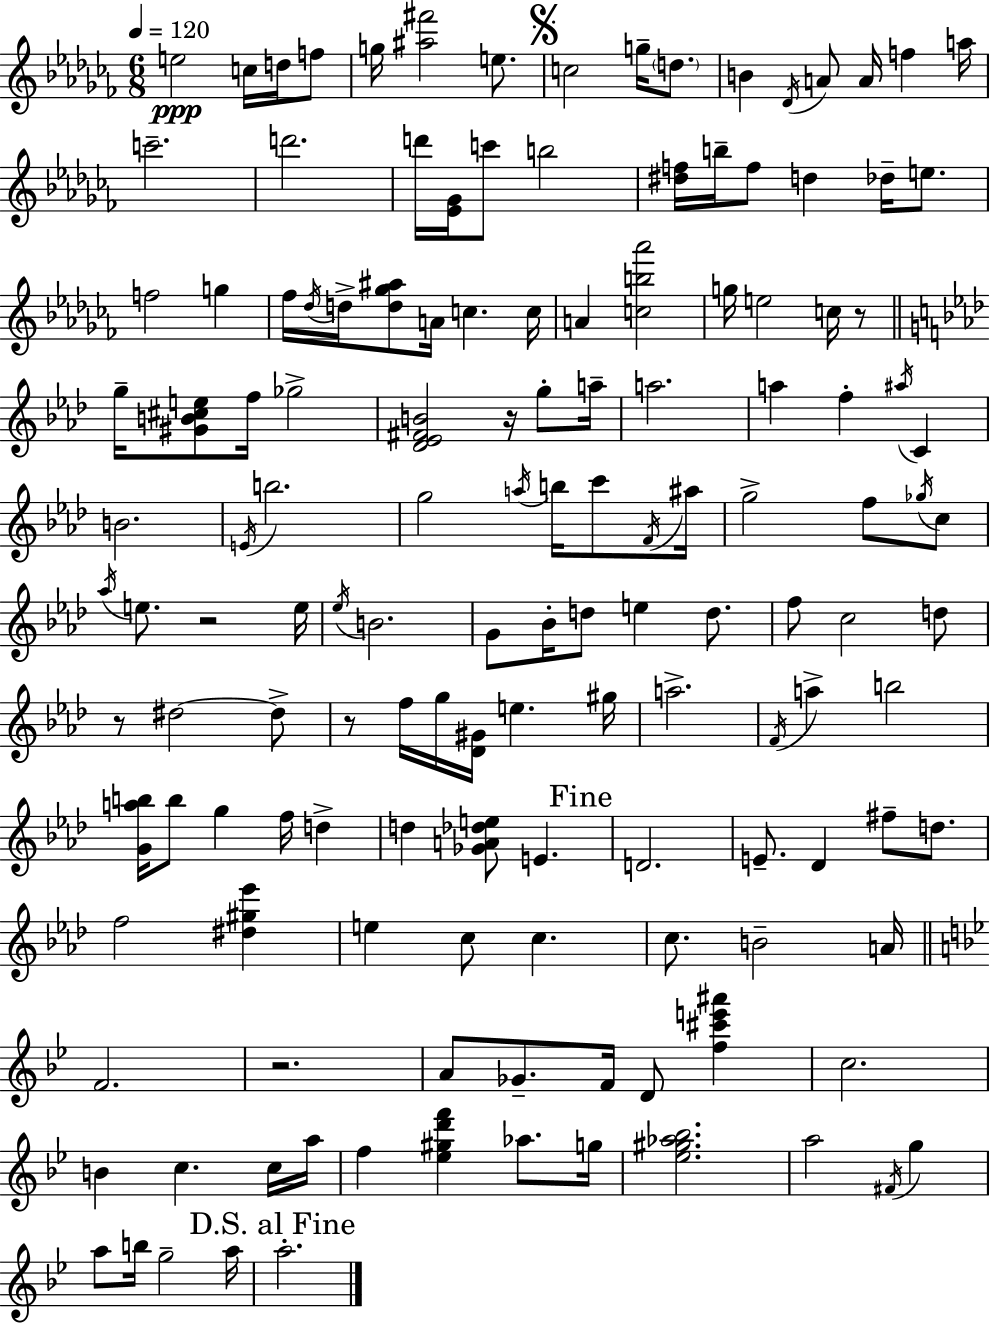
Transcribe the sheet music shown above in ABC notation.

X:1
T:
M:6/8
L:1/8
Q:1/4=120
K:Abm
!ppp!=e4 =c/2 =d/2 =f | =g/2 [^a^f']4 =e3/2 !segno!| =c4 !tenuto!=g/2 =d3/2 | =B2 {/D/2} =A =A/2 =f2 =a/2 |
!tenuto!=c'6 | =d'6 | =d'/2 [EG]/2 =c' =b4 | [^d=f]/2 !tenuto!=b/2 =f =d2 !tenuto!_d/2 =e3/2 |
=f4 =g2 | f/2 {/d/2} !accent!=d/2 [=dg^a] =A/2 =c3 =c/2 | =A2 [=c=b_a']4 | =g/2 =e4 =c/2 z ||
K:Ab
!tenuto!g/2 [^G=B^c=e] f/2 !accent!_g4 | [DE^F=B]4 z/2 .g !tenuto!=a/2 | =a6 | =a2 .f2 {/^a/2} C2 |
=B6 | {/=E/2} =b6 | g4 {/=a/2} =b/2 c' {/F/2} ^a/2 | !accent!g4 f {/_g/2} c |
{/a/2} =e3/2 z4 =e/2 | {/e/2} =B6 | G .B/2 =d =e2 =d3/2 | f c4 =d |
z ^d4- !accent!^d | z f/2 g/2 [D^G]/2 =e3 ^g/2 | !accent!=a6 | {/F/2} !accent!=a2 =b4 |
[G=a=b]/2 =b g2 f/2 !accent!=d2 | =d2 [_G=A_d=e] =E3 "^Fine"| =D6 | !tenuto!=E3/2 D2 !tenuto!^f =d3/2 |
f4 [^d^ge']2 | =e2 c c3 | c3/2 !tenuto!=B4 =A/2 ||
K:Gm
F6 | z6 | A !tenuto!_G3/2 F/2 D [f^c'=e'^a']2 | c6 |
=B2 c3 c/2 a/2 | f2 [e^gd'f']2 _a3/2 =g/2 | [e^g_ab]6 | a4 {/^F/2} g2 |
a =b/2 !tenuto!g4 a/2 | .a6 "^D.S. al Fine"|]